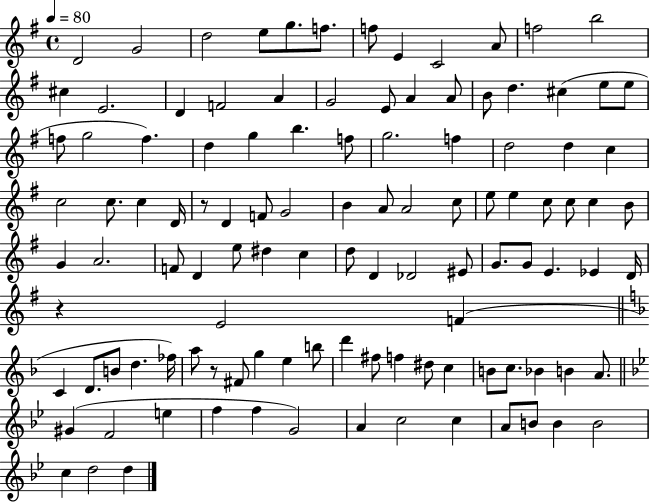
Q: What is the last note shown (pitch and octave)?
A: D5